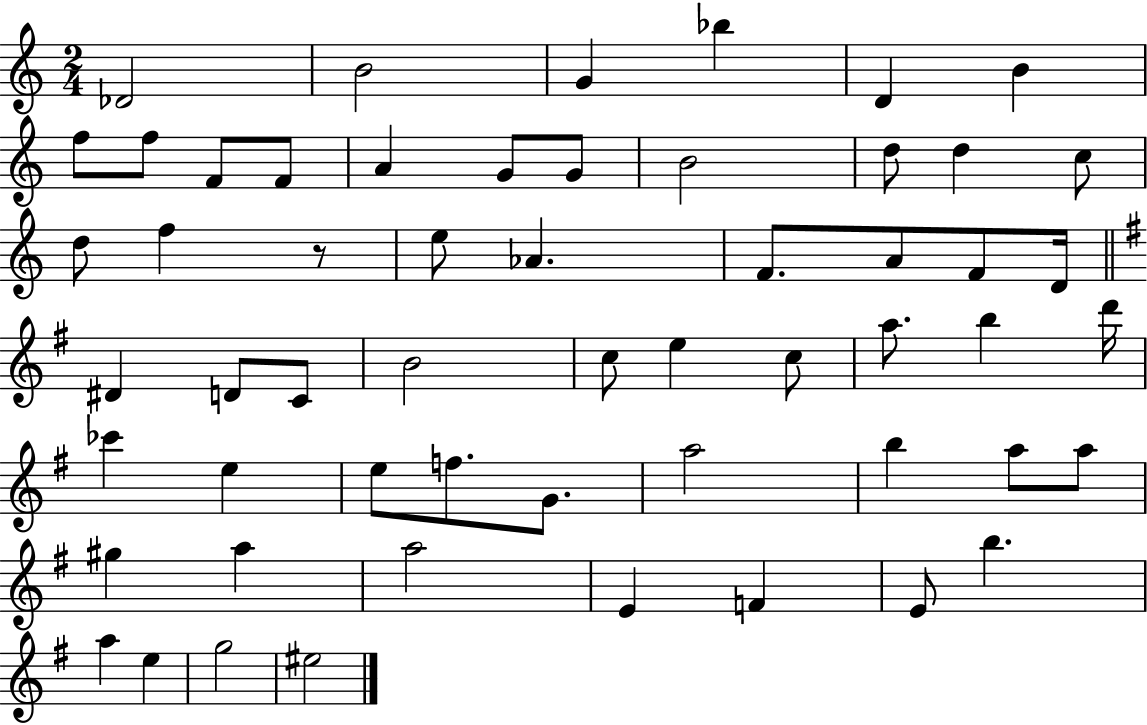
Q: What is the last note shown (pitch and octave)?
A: E#5